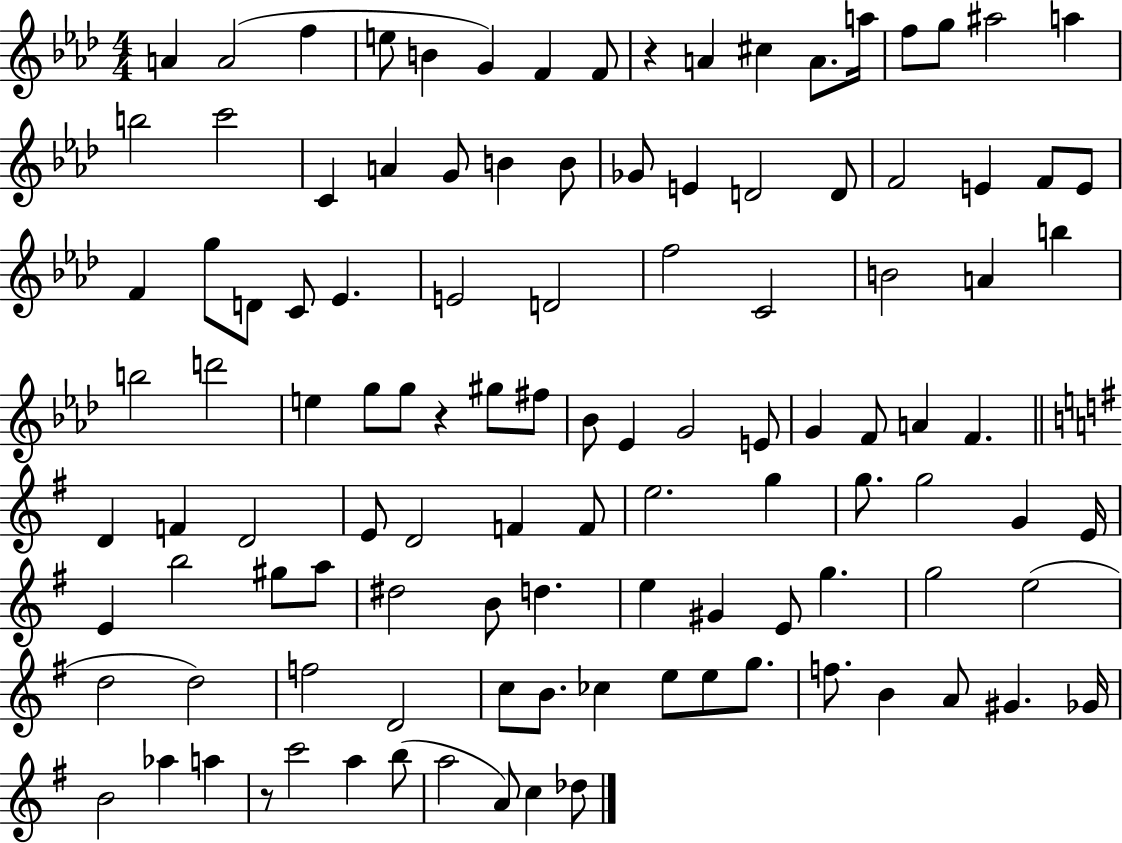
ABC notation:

X:1
T:
M:4/4
L:1/8
K:Ab
=A2 (=A4 f2 | =e =B2 G2) F2 F | z2 =A2 ^c2 =A3/2 =a/2 | f g ^a4 =a2 |
=b4 c'4 | C2 =A2 G =B2 =B | _G =E2 =D4 =D | F4 =E2 F =E |
F2 g =D C E3 | =E4 =D4 | f4 C4 | =B4 =A2 =b2 |
=b4 =d'4 | =e2 g g z2 ^g ^f | B E2 G4 =E | G2 F =A2 F3 ||
K:Em
D2 =F2 D4 | E D4 =F2 =F | e6 g2 | g3/2 g4 G2 E/2 |
E2 b4 ^g a | ^d4 B =d3 | e2 ^G2 E =g3 | g4 (e4 |
d4 d4) | =f4 D4 | c B3/2 _c2 e e g3/2 | =f3/2 B2 A ^G3 _G/2 |
B4 _a2 =a2 | z c'4 a2 (b | a4 A) c2 _d |]